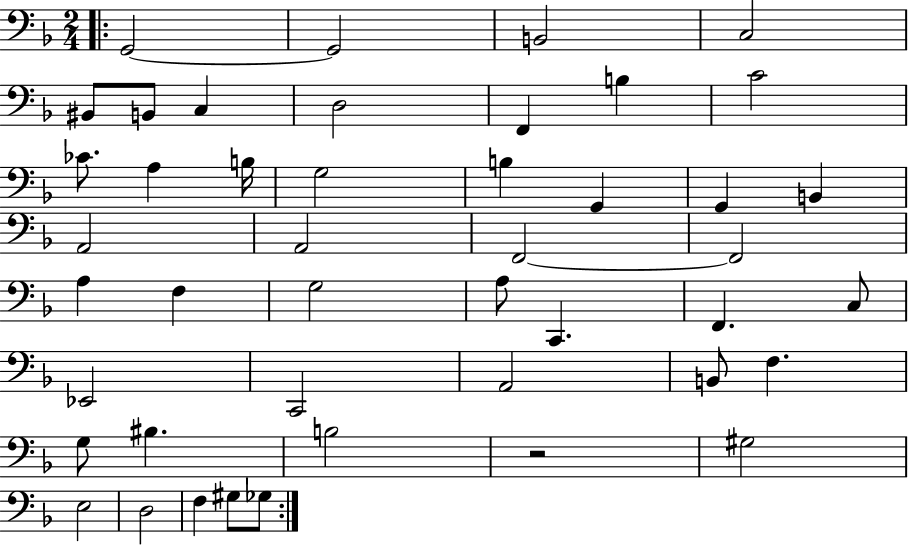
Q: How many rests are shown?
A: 1